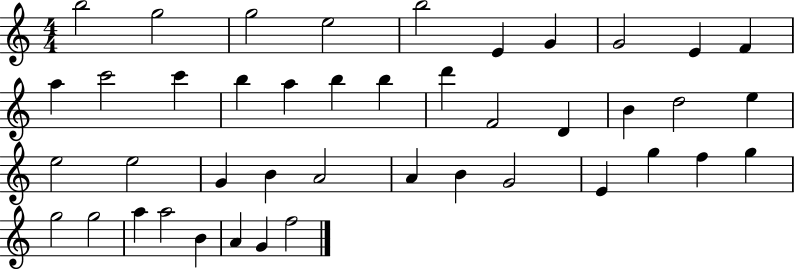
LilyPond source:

{
  \clef treble
  \numericTimeSignature
  \time 4/4
  \key c \major
  b''2 g''2 | g''2 e''2 | b''2 e'4 g'4 | g'2 e'4 f'4 | \break a''4 c'''2 c'''4 | b''4 a''4 b''4 b''4 | d'''4 f'2 d'4 | b'4 d''2 e''4 | \break e''2 e''2 | g'4 b'4 a'2 | a'4 b'4 g'2 | e'4 g''4 f''4 g''4 | \break g''2 g''2 | a''4 a''2 b'4 | a'4 g'4 f''2 | \bar "|."
}